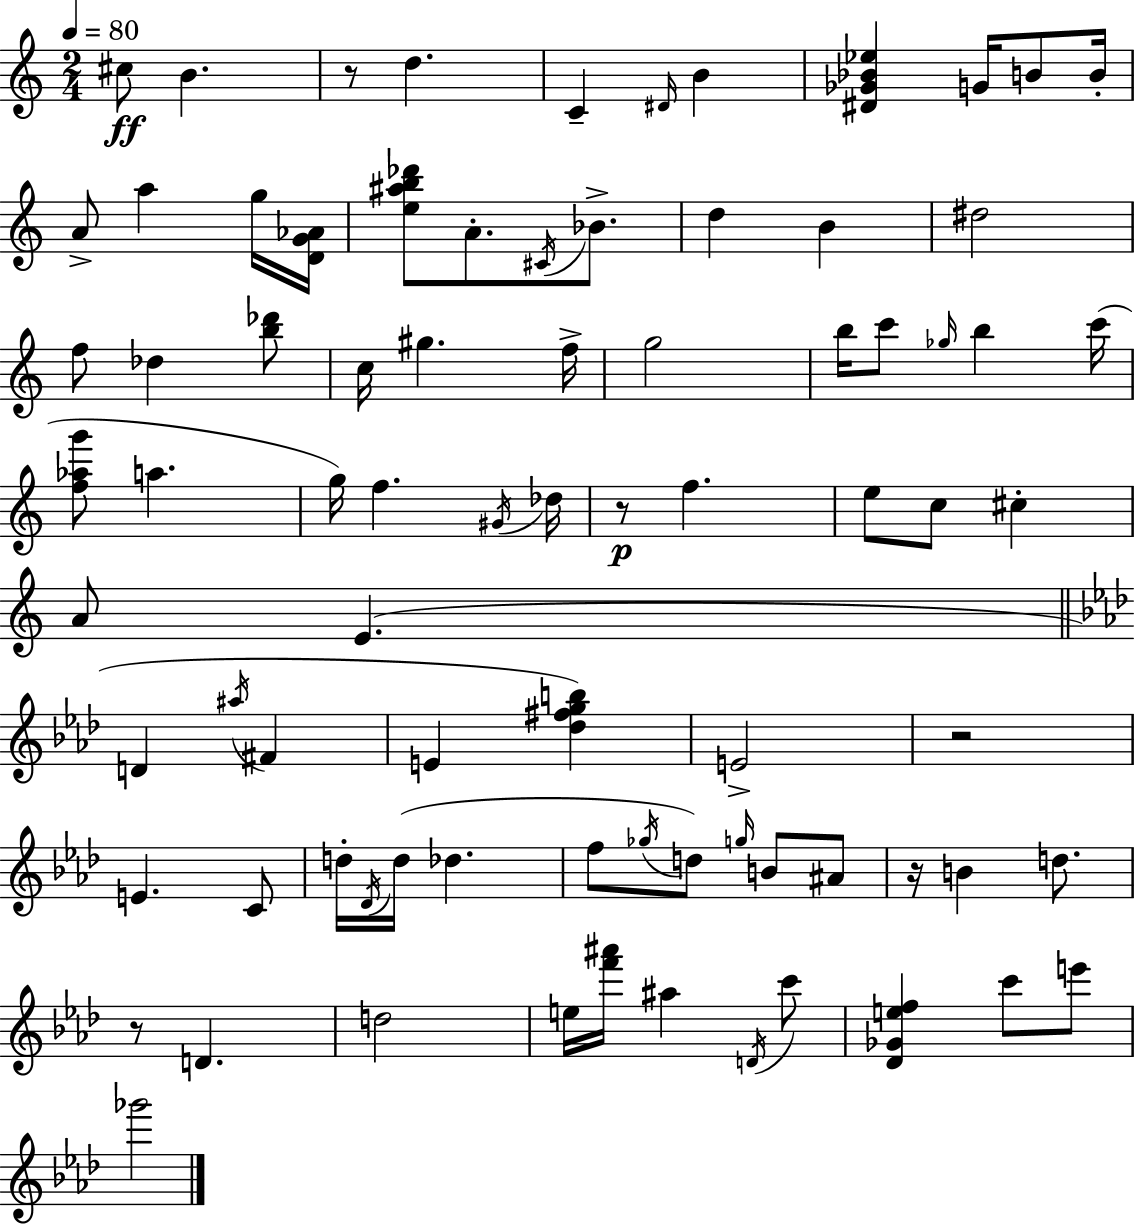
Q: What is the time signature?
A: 2/4